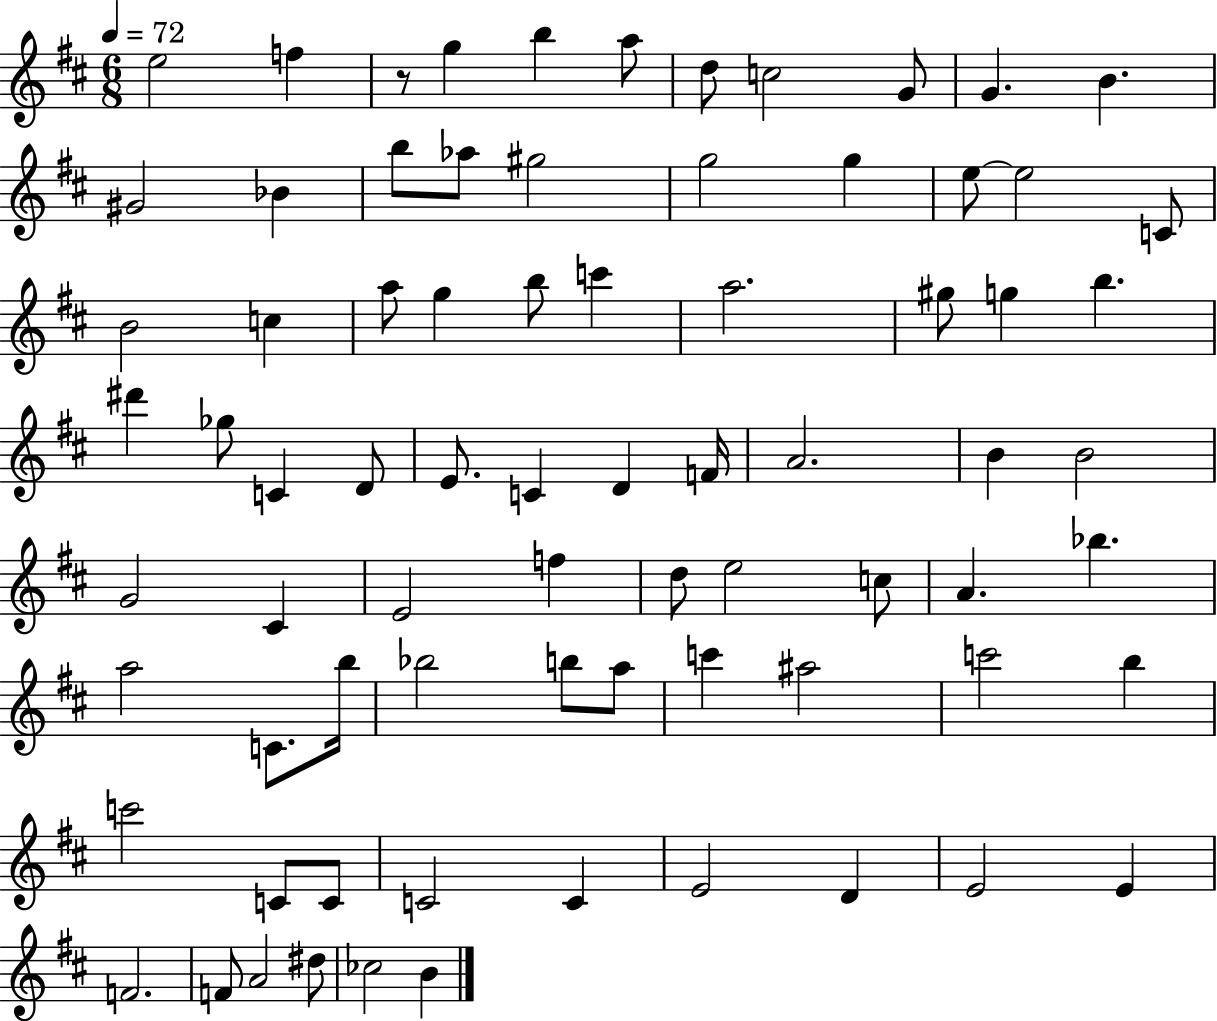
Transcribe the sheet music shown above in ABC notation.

X:1
T:
M:6/8
L:1/8
Q:1/4=72
K:D
e4 =f2 | z g2 b2 a | d =c4 G | G3 B3 |
^G4 _B2 | b _a ^g4 | g4 g2 | e- e4 =C |
B4 =c2 | a g2 b =c'2 | a6 | ^g =g2 b3 |
^d'2 _g =C2 =D | E3/2 =C2 D2 =F/2 | A6 | B2 B4 |
G4 C2 | E4 =f2 | d e4 =c | A3 _b3 |
a4 =C3/2 b/2 | _b4 =b a | =c'2 ^a4 | =c'4 b2 |
=c'4 =C =C | =C4 =C2 | E4 D2 | E4 E2 |
=F6 | =F A4 ^d | _c4 B2 |]